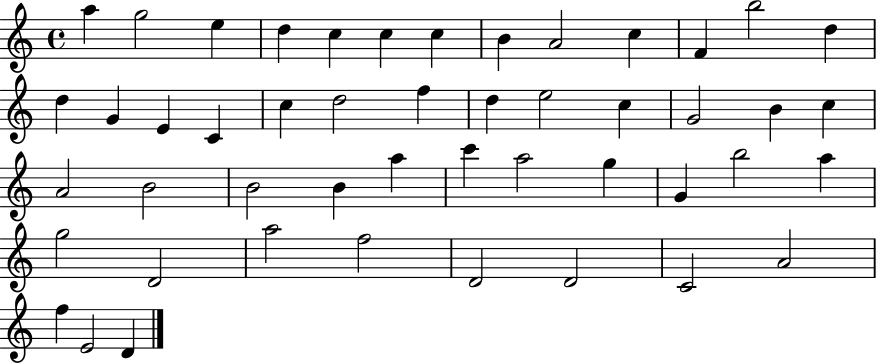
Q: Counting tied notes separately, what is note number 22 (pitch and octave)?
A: E5